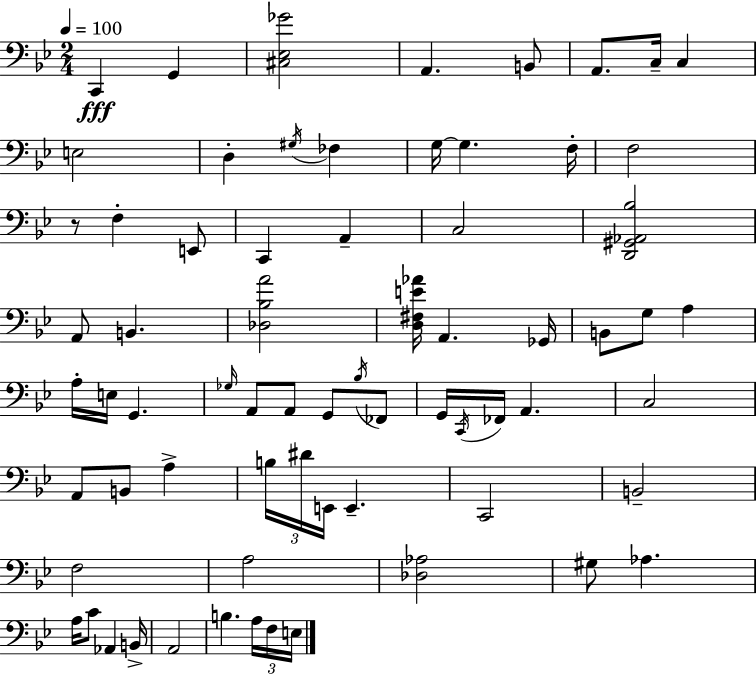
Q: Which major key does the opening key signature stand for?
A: Bb major